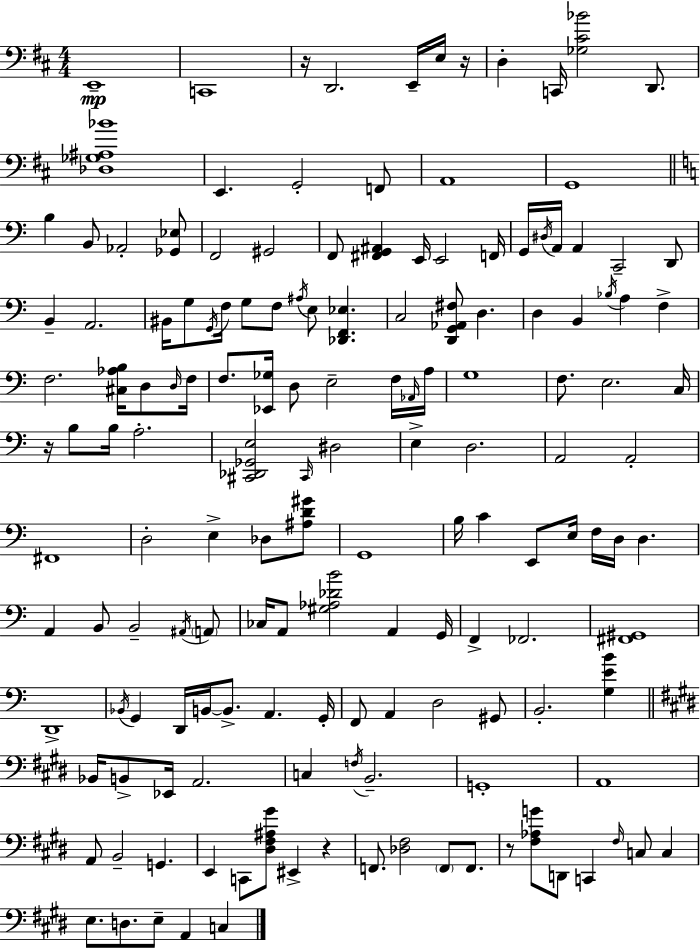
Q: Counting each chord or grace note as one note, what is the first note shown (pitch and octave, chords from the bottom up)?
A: E2